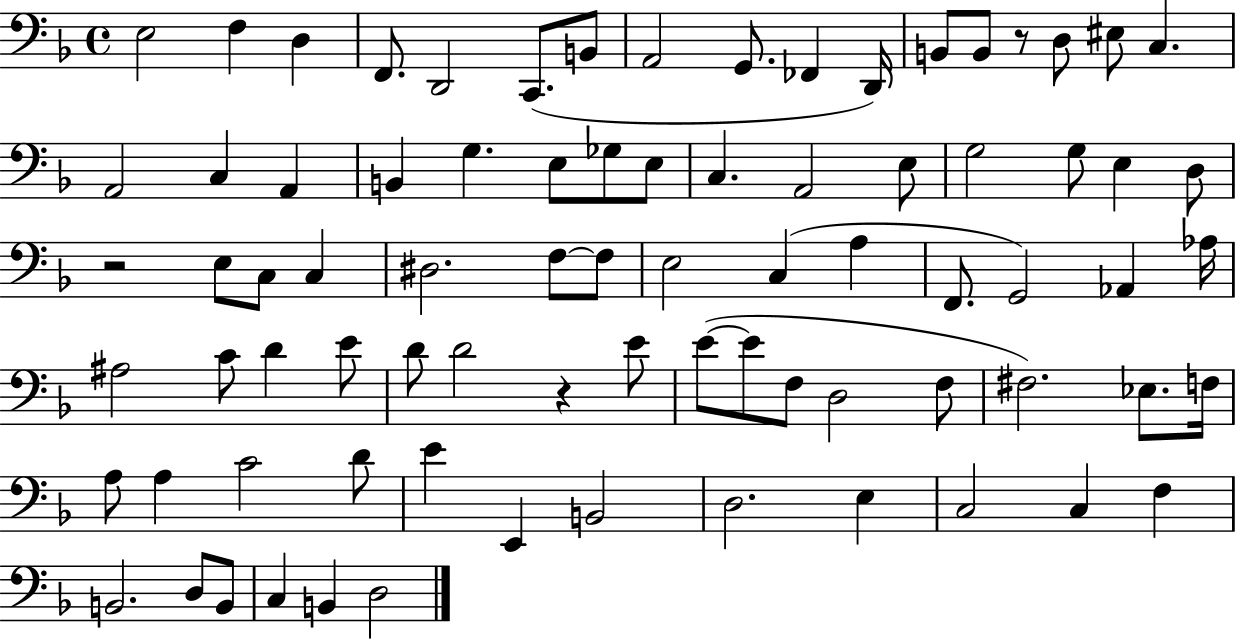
X:1
T:
M:C
L:1/8
K:F clef=bass
E,4 F,2 D,2 | F,,3/2 D,,4 (C,,3/2 =B,, | A,,4 G,,3/2 _F,,2 D,,/2) | =B,, =B,, z D, ^E, C,3 |
A,,4 C,2 A,,2 | =B,,2 G,3 E, _G, E, | C,3 A,,4 E, | G,4 G, E,2 D, |
z4 E, C, C,2 | ^D,6 F,- F, | E,4 (C,2 A,2 | F,,3/2 G,,4) _A,,2 _A,/2 |
^A,4 C D2 E | D D4 z2 E | (E- E F, D,4 F, | ^F,6) _E,3/2 =F,/2 |
A, A,2 C4 D | E2 E,,2 =B,,4 | D,6 E,2 | C,4 C,2 F,2 |
=B,,6 D, =B,, | C,2 =B,,2 D,4 |]